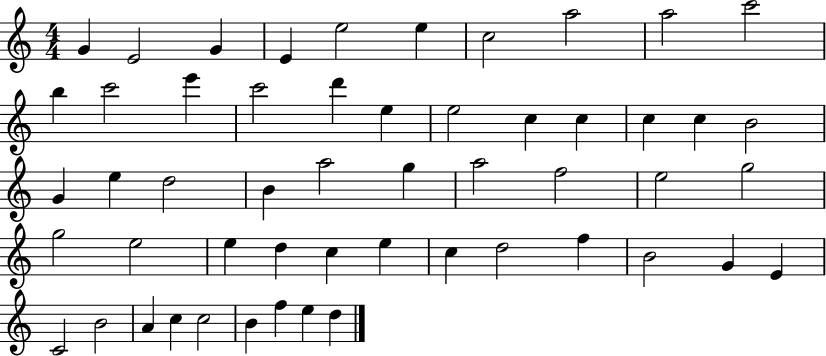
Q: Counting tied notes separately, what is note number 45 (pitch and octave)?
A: C4